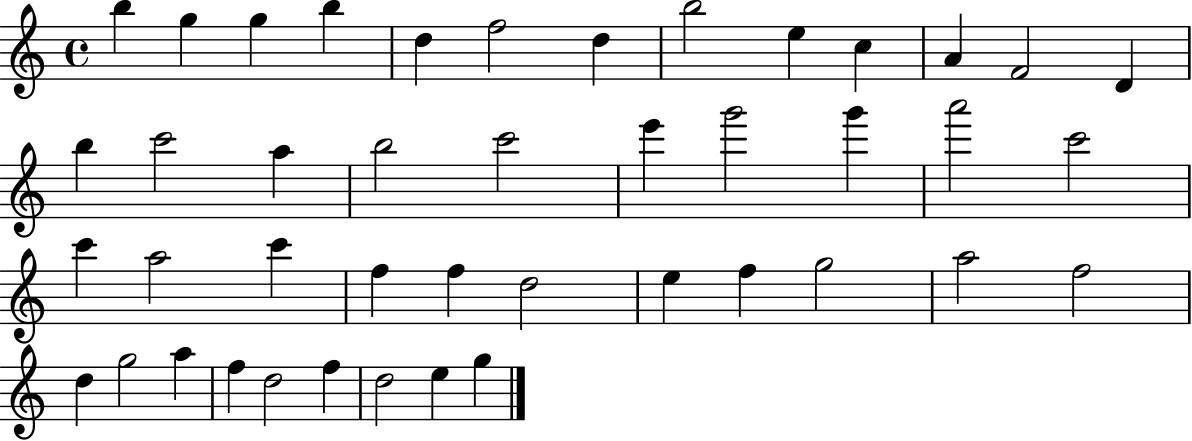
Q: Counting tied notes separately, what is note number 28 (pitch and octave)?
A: F5